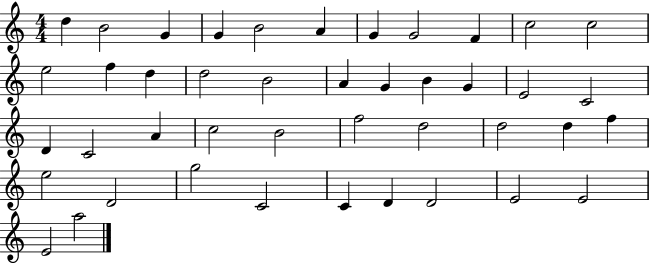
{
  \clef treble
  \numericTimeSignature
  \time 4/4
  \key c \major
  d''4 b'2 g'4 | g'4 b'2 a'4 | g'4 g'2 f'4 | c''2 c''2 | \break e''2 f''4 d''4 | d''2 b'2 | a'4 g'4 b'4 g'4 | e'2 c'2 | \break d'4 c'2 a'4 | c''2 b'2 | f''2 d''2 | d''2 d''4 f''4 | \break e''2 d'2 | g''2 c'2 | c'4 d'4 d'2 | e'2 e'2 | \break e'2 a''2 | \bar "|."
}